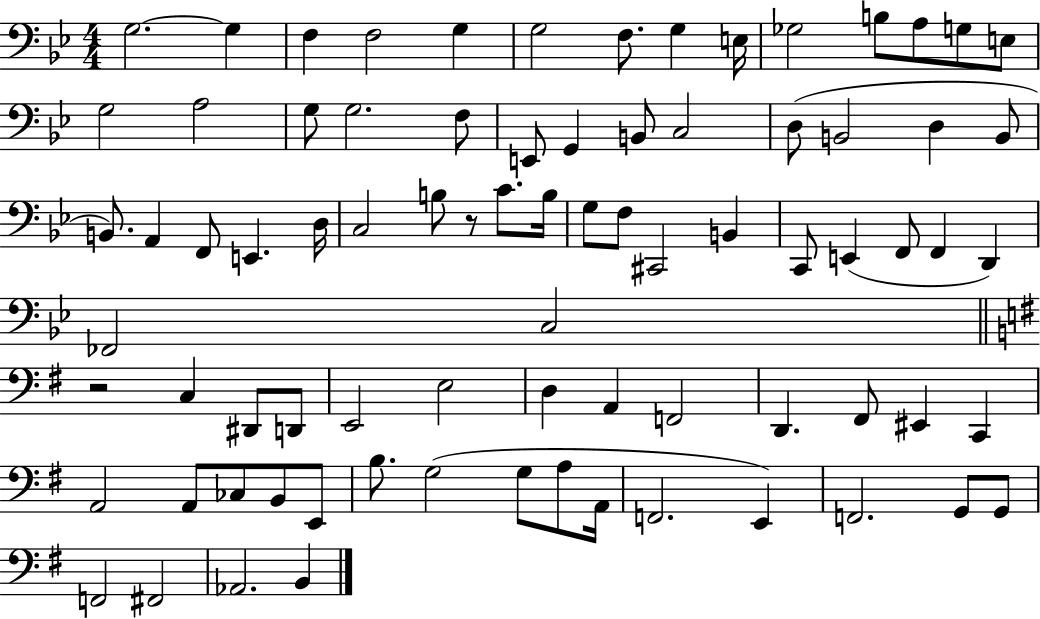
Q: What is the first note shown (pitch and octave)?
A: G3